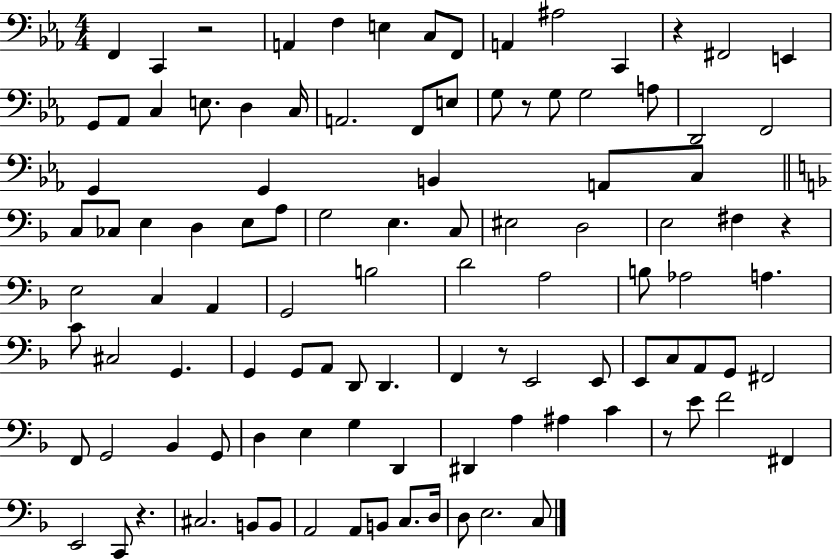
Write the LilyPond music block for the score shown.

{
  \clef bass
  \numericTimeSignature
  \time 4/4
  \key ees \major
  f,4 c,4 r2 | a,4 f4 e4 c8 f,8 | a,4 ais2 c,4 | r4 fis,2 e,4 | \break g,8 aes,8 c4 e8. d4 c16 | a,2. f,8 e8 | g8 r8 g8 g2 a8 | d,2 f,2 | \break g,4 g,4 b,4 a,8 c8 | \bar "||" \break \key d \minor c8 ces8 e4 d4 e8 a8 | g2 e4. c8 | eis2 d2 | e2 fis4 r4 | \break e2 c4 a,4 | g,2 b2 | d'2 a2 | b8 aes2 a4. | \break c'8 cis2 g,4. | g,4 g,8 a,8 d,8 d,4. | f,4 r8 e,2 e,8 | e,8 c8 a,8 g,8 fis,2 | \break f,8 g,2 bes,4 g,8 | d4 e4 g4 d,4 | dis,4 a4 ais4 c'4 | r8 e'8 f'2 fis,4 | \break e,2 c,8 r4. | cis2. b,8 b,8 | a,2 a,8 b,8 c8. d16 | d8 e2. c8 | \break \bar "|."
}